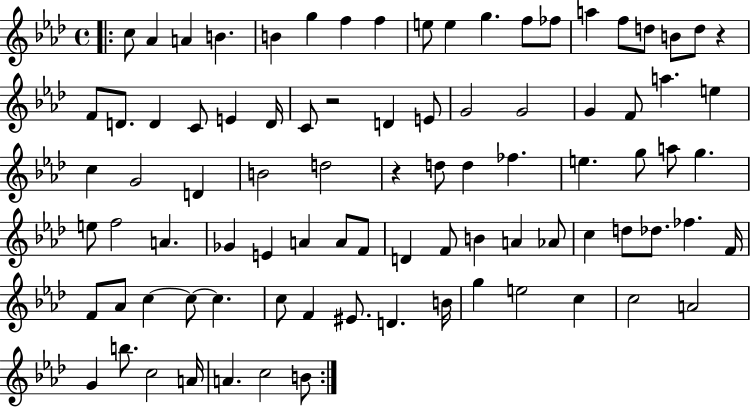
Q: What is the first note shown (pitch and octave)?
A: C5